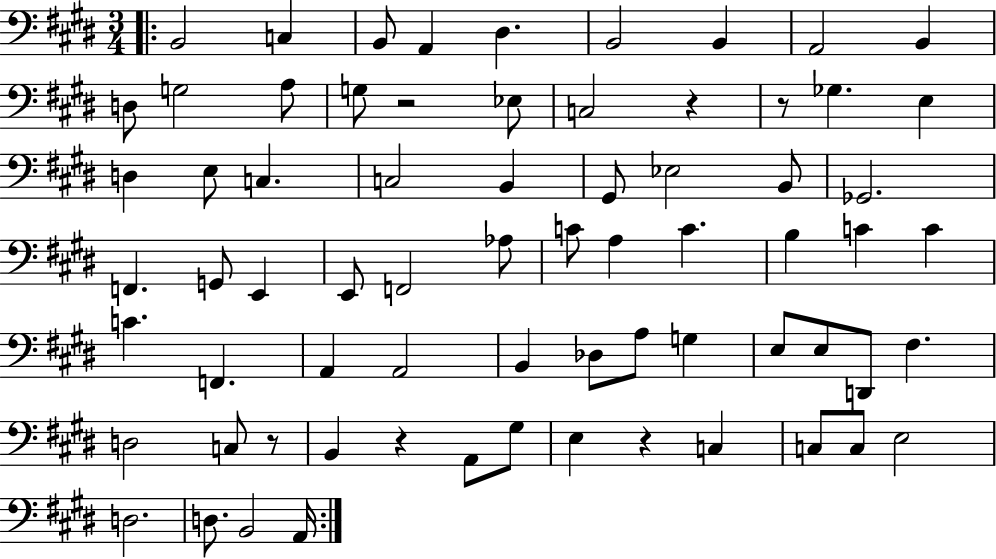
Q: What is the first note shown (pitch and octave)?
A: B2